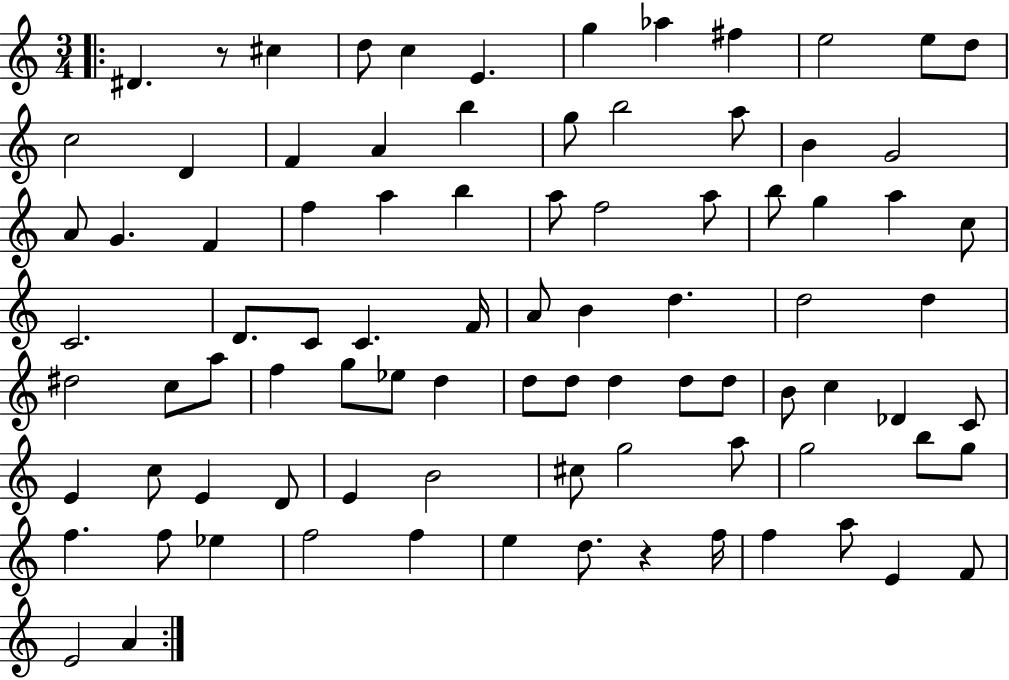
X:1
T:
M:3/4
L:1/8
K:C
|: ^D3 z ^c2 | d c2 E3 | g2 _a2 ^f2 | e4 e d |
c4 D2 | F2 A2 b2 | g b4 a | B2 G4 |
A G3 F2 | f2 a2 b2 | a f4 a | b g2 a2 c |
C6 | D3/2 C C3 F/2 | A B2 d3 | d4 d2 |
^d4 c a | f2 g _e d2 | d d d2 d d | B c2 _D2 C |
E2 c E2 D | E2 B4 | ^c g4 a | g4 b g |
f3 f _e2 | f4 f2 | e2 d3/2 z2 f/2 | f2 a E2 F |
E4 A2 :|